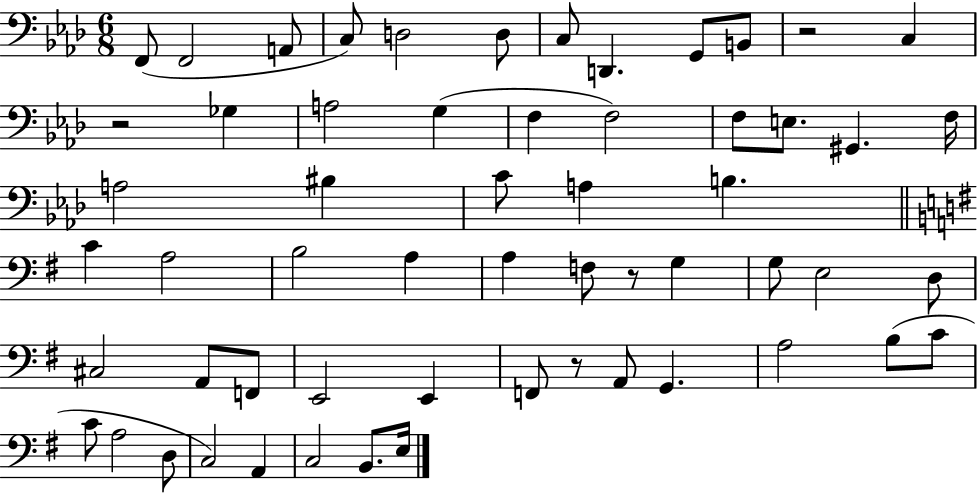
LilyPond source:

{
  \clef bass
  \numericTimeSignature
  \time 6/8
  \key aes \major
  f,8( f,2 a,8 | c8) d2 d8 | c8 d,4. g,8 b,8 | r2 c4 | \break r2 ges4 | a2 g4( | f4 f2) | f8 e8. gis,4. f16 | \break a2 bis4 | c'8 a4 b4. | \bar "||" \break \key g \major c'4 a2 | b2 a4 | a4 f8 r8 g4 | g8 e2 d8 | \break cis2 a,8 f,8 | e,2 e,4 | f,8 r8 a,8 g,4. | a2 b8( c'8 | \break c'8 a2 d8 | c2) a,4 | c2 b,8. e16 | \bar "|."
}